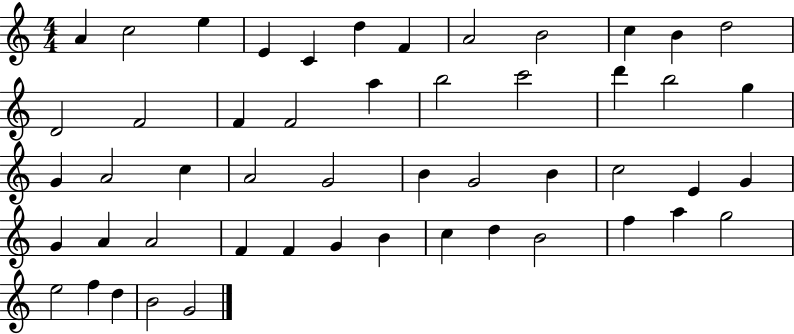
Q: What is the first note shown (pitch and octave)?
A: A4